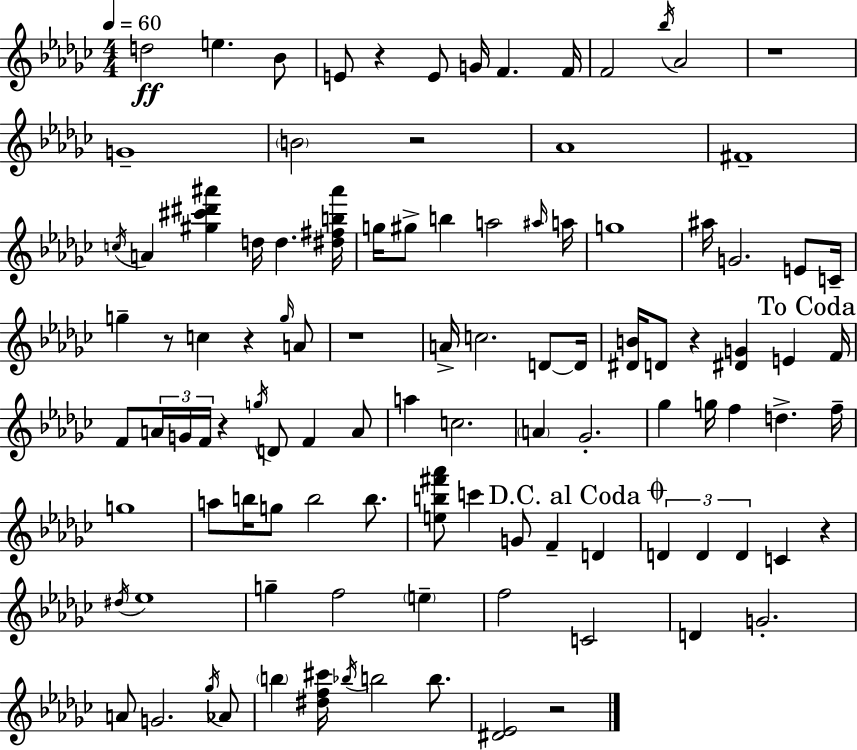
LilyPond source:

{
  \clef treble
  \numericTimeSignature
  \time 4/4
  \key ees \minor
  \tempo 4 = 60
  d''2\ff e''4. bes'8 | e'8 r4 e'8 g'16 f'4. f'16 | f'2 \acciaccatura { bes''16 } aes'2 | r1 | \break g'1-- | \parenthesize b'2 r2 | aes'1 | fis'1-- | \break \acciaccatura { c''16 } a'4 <gis'' cis''' dis''' ais'''>4 d''16 d''4. <dis'' fis'' b'' ais'''>16 | g''16 gis''8-> b''4 a''2 \grace { ais''16 } a''16 | g''1 | ais''16 g'2. e'8 c'16-- | \break g''4-- r8 c''4 r4 \grace { g''16 } a'8 | r1 | a'16-> c''2. d'8~ d'16 | <dis' b'>16 d'8 r4 <dis' g'>4 e'4 f'16 | \break \once \override Score.RehearsalMark.break-visibility = #begin-of-line-invisible \once \override Score.RehearsalMark.self-alignment-X = #RIGHT \mark "To Coda" f'8 \tuplet 3/2 { a'16 g'16 f'16 } r4 \acciaccatura { g''16 } d'8 f'4 a'8 | a''4 c''2. | \parenthesize a'4 ges'2.-. | ges''4 g''16 f''4 d''4.-> f''16-- | \break g''1 | a''8 b''16 g''8 b''2 b''8. | <e'' b'' fis''' aes'''>8 c'''4 g'8 f'4-- d'4 | \once \override Score.RehearsalMark.break-visibility = #begin-of-line-invisible \once \override Score.RehearsalMark.self-alignment-X = #RIGHT \mark "D.C. al Coda" <>^\markup { \musicglyph "scripts.coda" } \tuplet 3/2 { d'4 d'4 d'4 } c'4 r4 | \break \acciaccatura { dis''16 } ees''1 | g''4-- f''2 \parenthesize e''4-- | f''2 c'2 | d'4 g'2.-. | \break a'8 g'2. \acciaccatura { ges''16 } aes'8 | \parenthesize b''4 <dis'' f'' cis'''>16 \acciaccatura { bes''16 } b''2 b''8. | <dis' ees'>2 r2 | \bar "|."
}